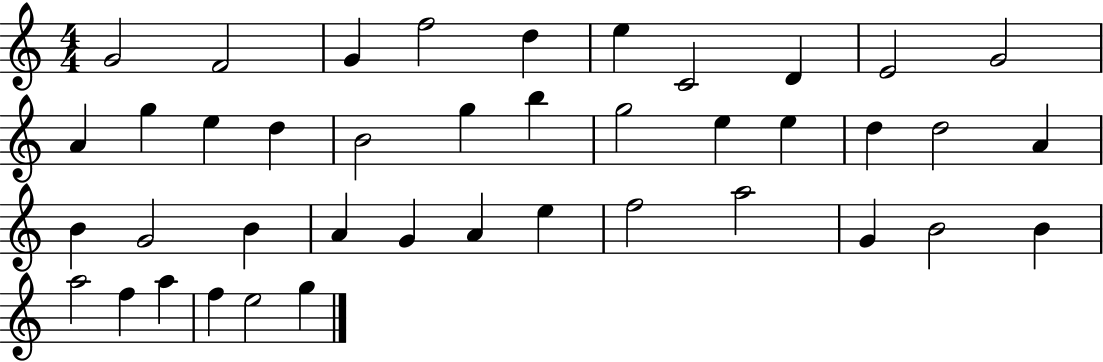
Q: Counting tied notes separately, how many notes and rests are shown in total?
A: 41